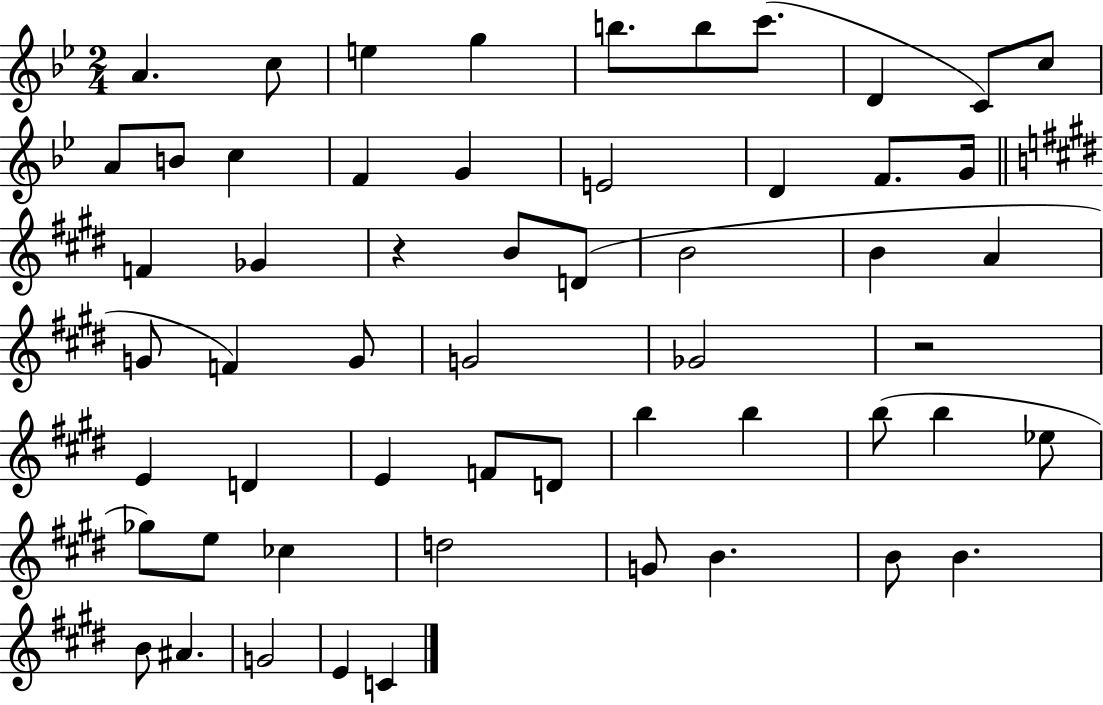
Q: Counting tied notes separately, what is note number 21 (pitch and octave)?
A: Gb4